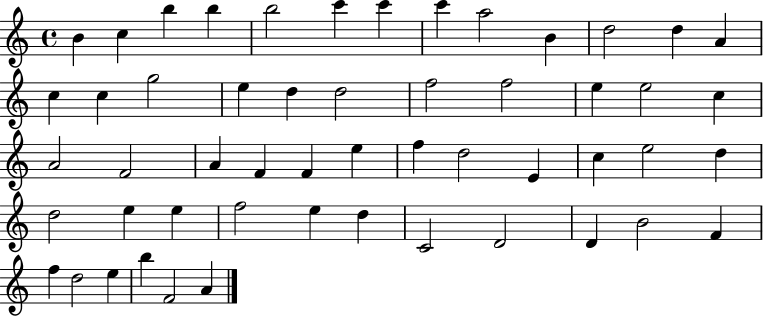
B4/q C5/q B5/q B5/q B5/h C6/q C6/q C6/q A5/h B4/q D5/h D5/q A4/q C5/q C5/q G5/h E5/q D5/q D5/h F5/h F5/h E5/q E5/h C5/q A4/h F4/h A4/q F4/q F4/q E5/q F5/q D5/h E4/q C5/q E5/h D5/q D5/h E5/q E5/q F5/h E5/q D5/q C4/h D4/h D4/q B4/h F4/q F5/q D5/h E5/q B5/q F4/h A4/q